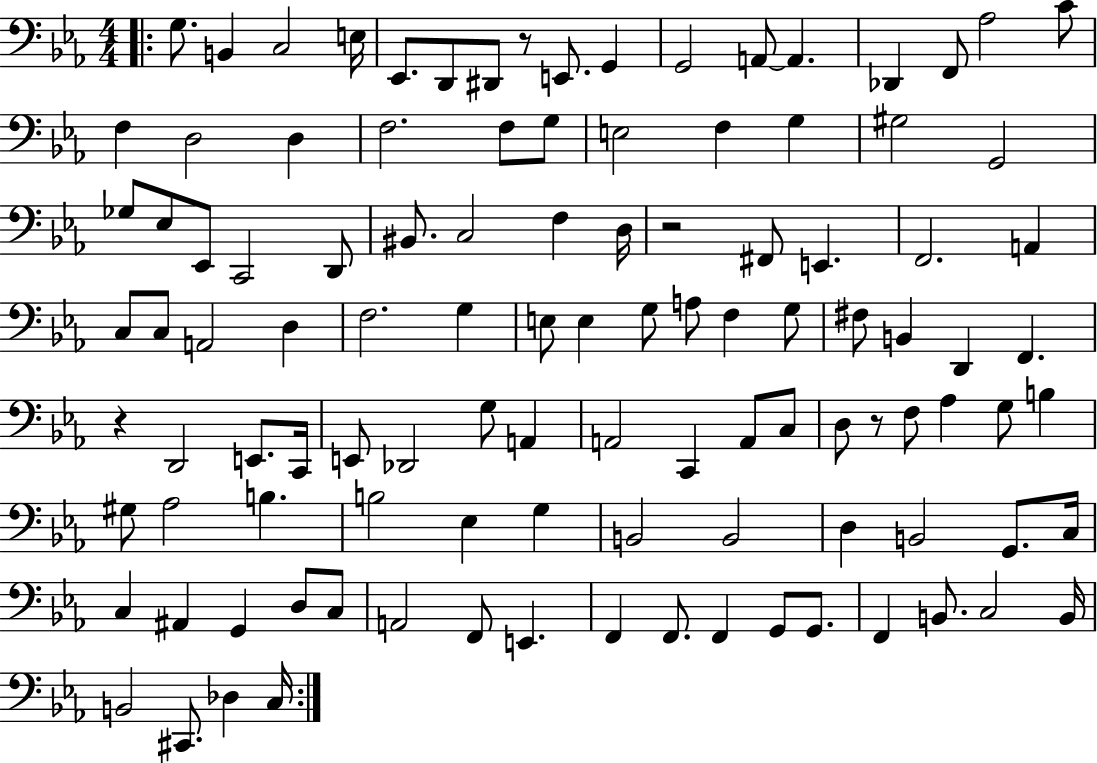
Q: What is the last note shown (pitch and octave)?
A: C3